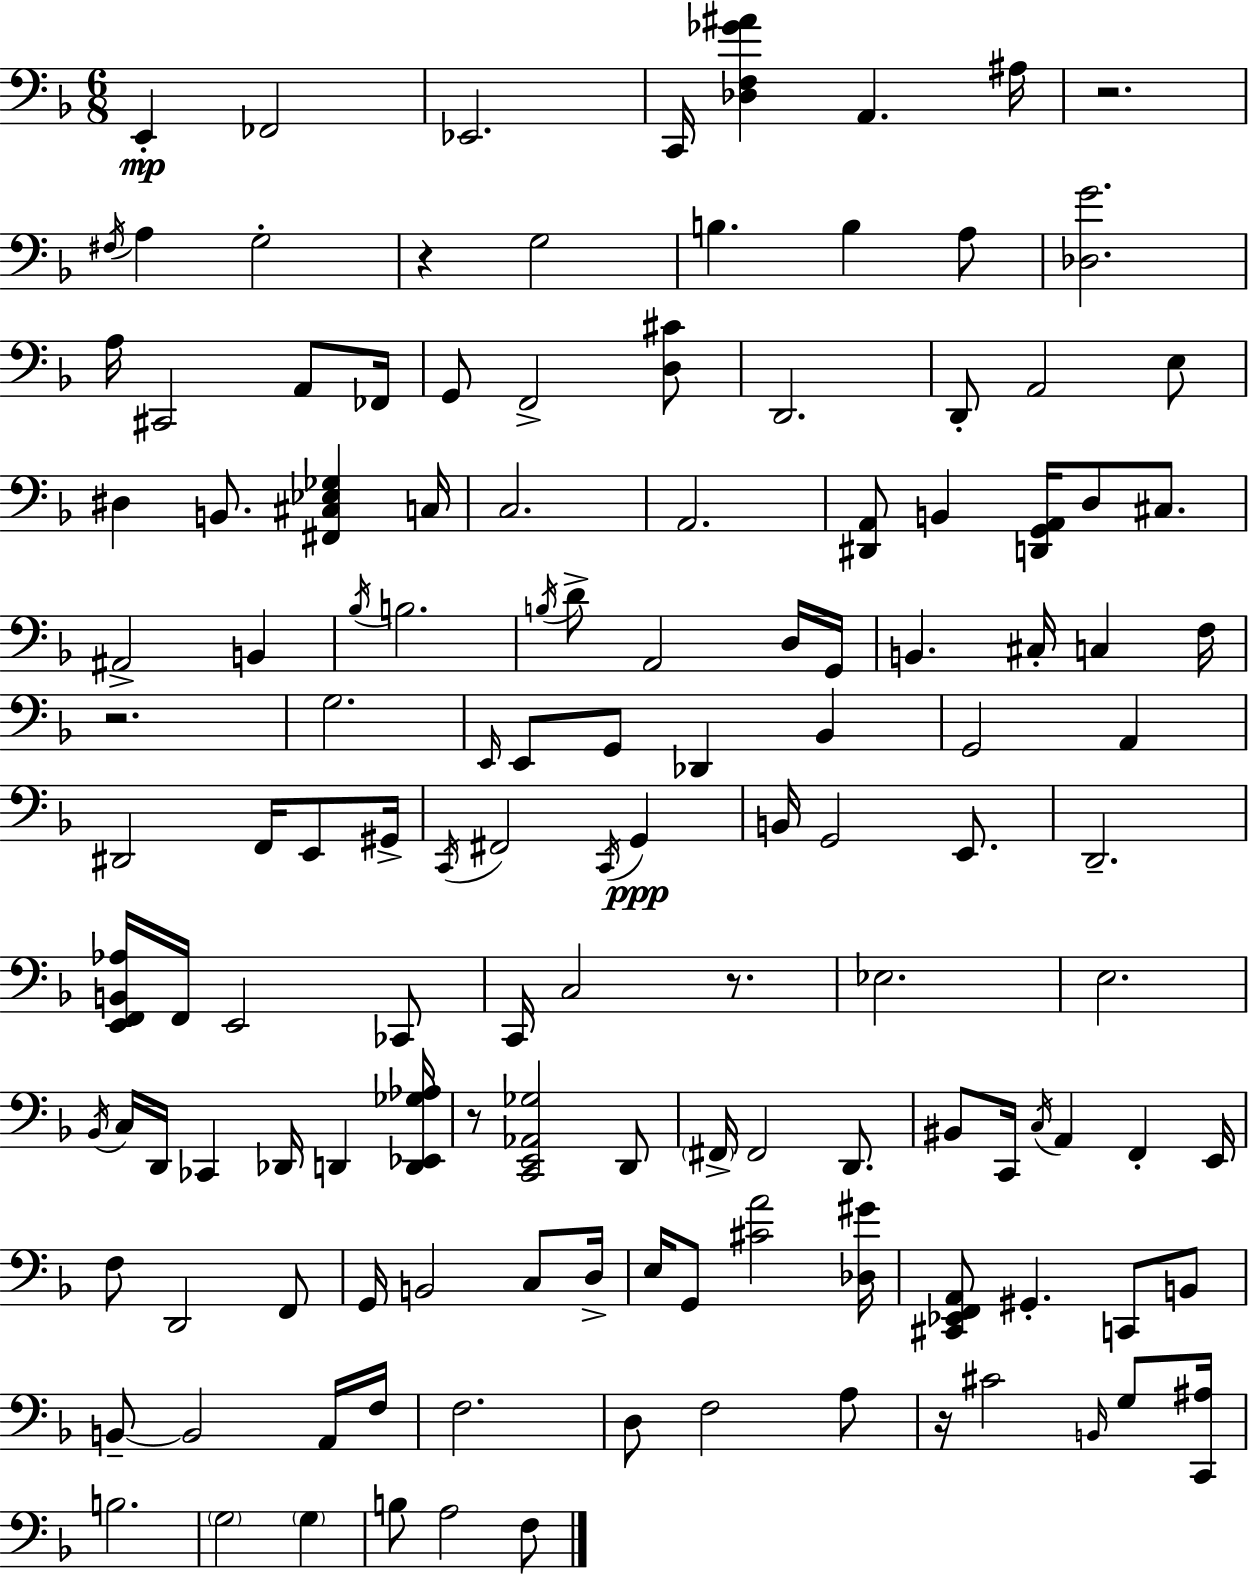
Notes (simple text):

E2/q Fb2/h Eb2/h. C2/s [Db3,F3,Gb4,A#4]/q A2/q. A#3/s R/h. {F#3/s} A3/q G3/h R/q G3/h B3/q. B3/q A3/e [Db3,G4]/h. A3/s C#2/h A2/e Fb2/s G2/e F2/h [D3,C#4]/e D2/h. D2/e A2/h E3/e D#3/q B2/e. [F#2,C#3,Eb3,Gb3]/q C3/s C3/h. A2/h. [D#2,A2]/e B2/q [D2,G2,A2]/s D3/e C#3/e. A#2/h B2/q {Bb3/s} B3/h. {B3/s} D4/e A2/h D3/s G2/s B2/q. C#3/s C3/q F3/s R/h. G3/h. {E2/s} E2/e G2/e Db2/q Bb2/q G2/h A2/q D#2/h F2/s E2/e G#2/s {C2/s} F#2/h {C2/s} G2/q B2/s G2/h E2/e. D2/h. [E2,F2,B2,Ab3]/s F2/s E2/h Cb2/e C2/s C3/h R/e. Eb3/h. E3/h. {Bb2/s} C3/s D2/s Cb2/q Db2/s D2/q [D2,Eb2,Gb3,Ab3]/s R/e [C2,E2,Ab2,Gb3]/h D2/e F#2/s F#2/h D2/e. B#2/e C2/s {C3/s} A2/q F2/q E2/s F3/e D2/h F2/e G2/s B2/h C3/e D3/s E3/s G2/e [C#4,A4]/h [Db3,G#4]/s [C#2,Eb2,F2,A2]/e G#2/q. C2/e B2/e B2/e B2/h A2/s F3/s F3/h. D3/e F3/h A3/e R/s C#4/h {B2/s} G3/e [C2,A#3]/s B3/h. G3/h G3/q B3/e A3/h F3/e